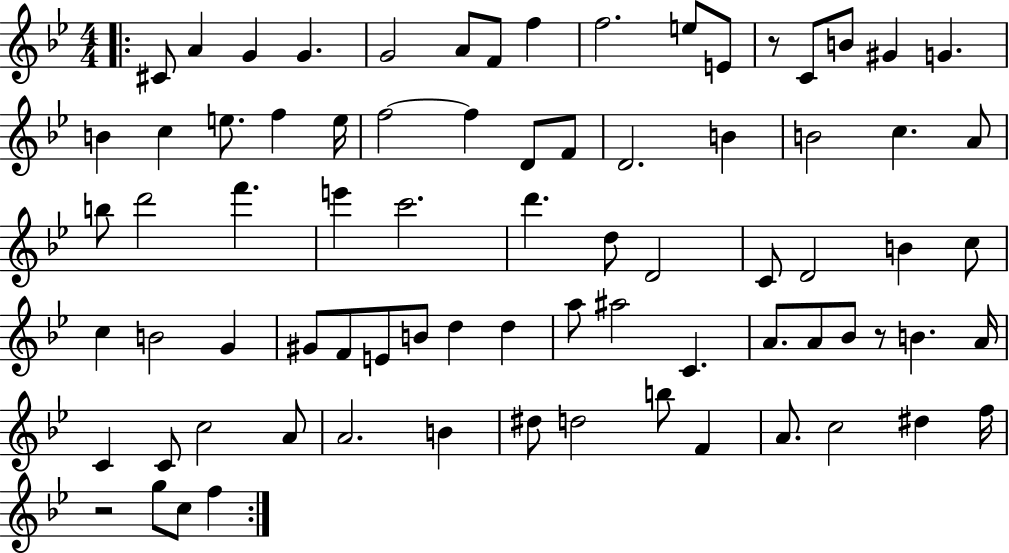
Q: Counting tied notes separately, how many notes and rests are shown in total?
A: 78